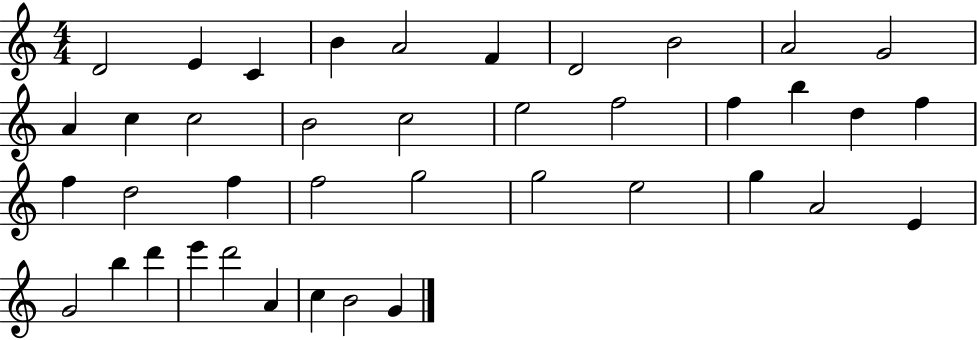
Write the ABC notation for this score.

X:1
T:
M:4/4
L:1/8
K:C
D4 E2 C2 | B2 A4 F2 | D4 B4 | A4 G4 |
A2 c2 c4 | B4 c4 | e4 f4 | f2 b2 d2 f2 |
f2 d4 f2 | f4 g4 | g4 e4 | g2 A4 E2 |
G4 b2 d'2 | e'2 d'4 A2 | c2 B4 G2 |]